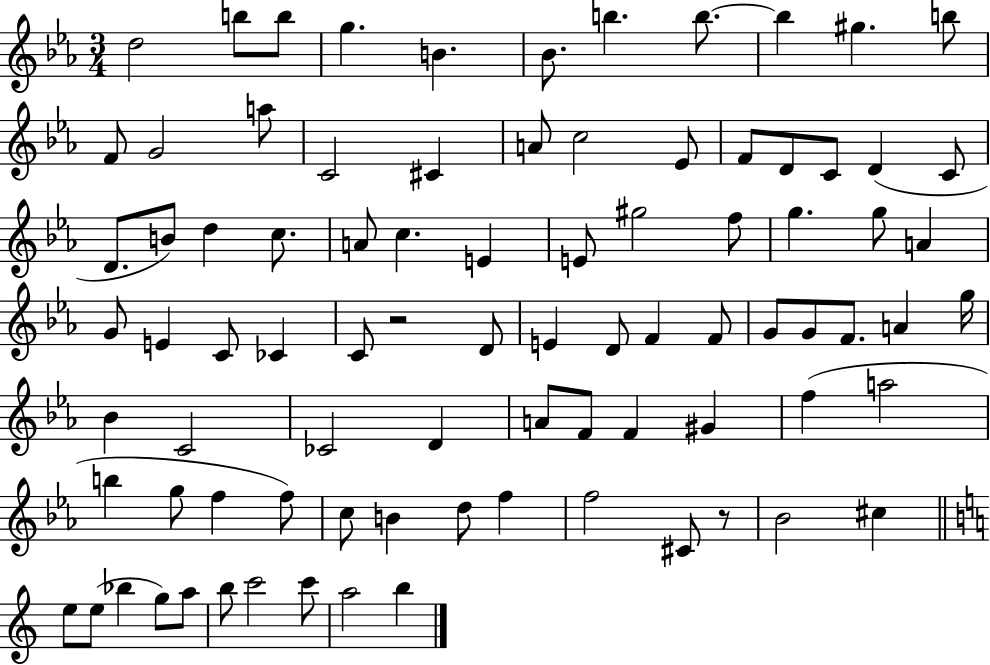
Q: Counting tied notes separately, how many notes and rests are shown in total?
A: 86